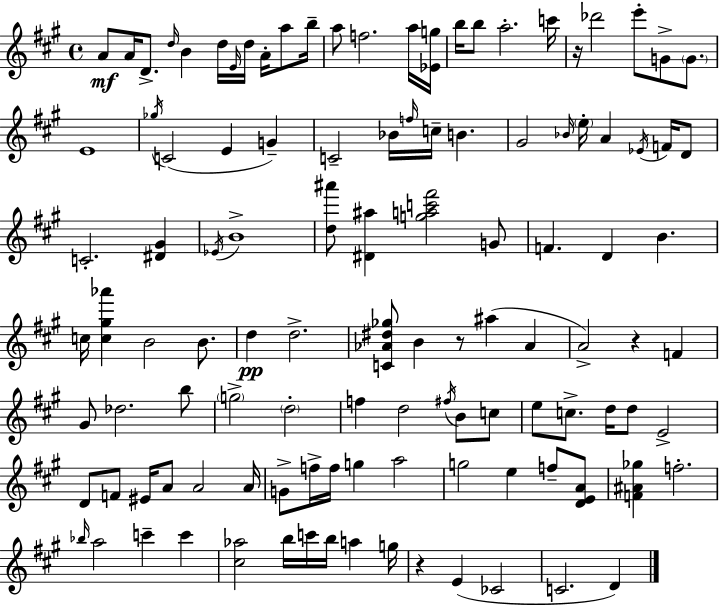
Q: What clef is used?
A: treble